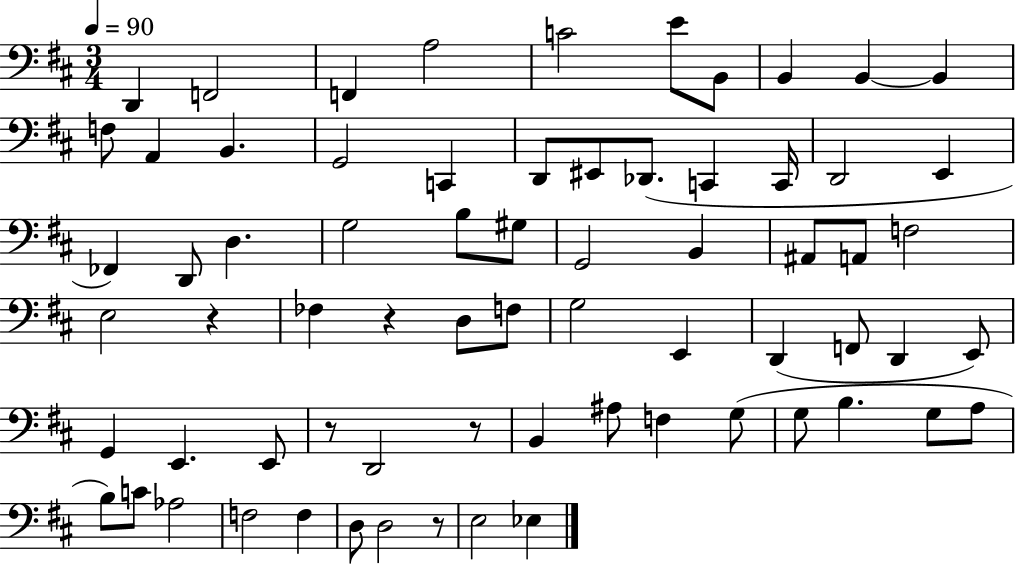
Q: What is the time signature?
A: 3/4